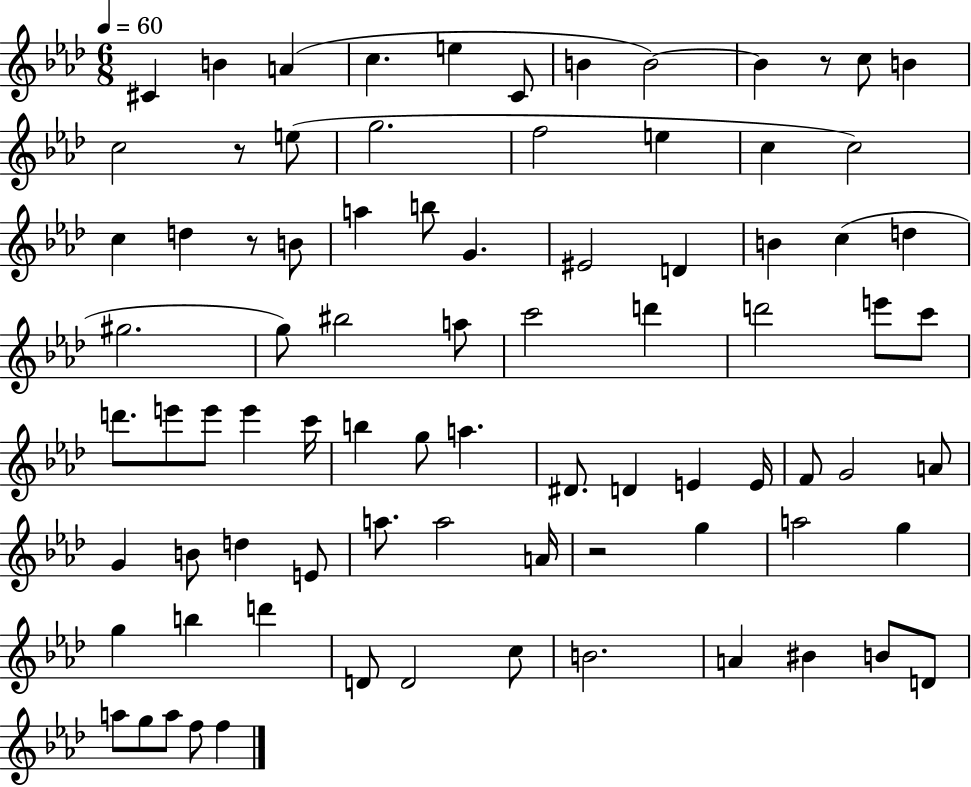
X:1
T:
M:6/8
L:1/8
Q:1/4=60
K:Ab
^C2 =B2 (=A2 | c3 =e2 C | =B2 =B4-) | =B2 z c =B2 |
c4 z (=e | g6 | f4 =e2 | c2 c4) |
c2 =d2 z =B | =a2 =b G3 | ^E4 =D2 | =B2 (c2 =d2 |
^g6 | g) ^b4 =a | c'4 =d'2 | =d'4 =e' c' |
=d'3/2 =e' =e' =e'2 c'/2 | =b2 g =a3 | ^D3/2 =D2 =E2 =E/2 | F G4 =A |
G2 =B =d2 =E | =a3/2 =a4 =A/2 | z4 g2 | =a4 g2 |
g2 =b2 =d'2 | =D =D4 c | =B6 | =A2 ^B2 =B =D |
=a g =a f f2 |]